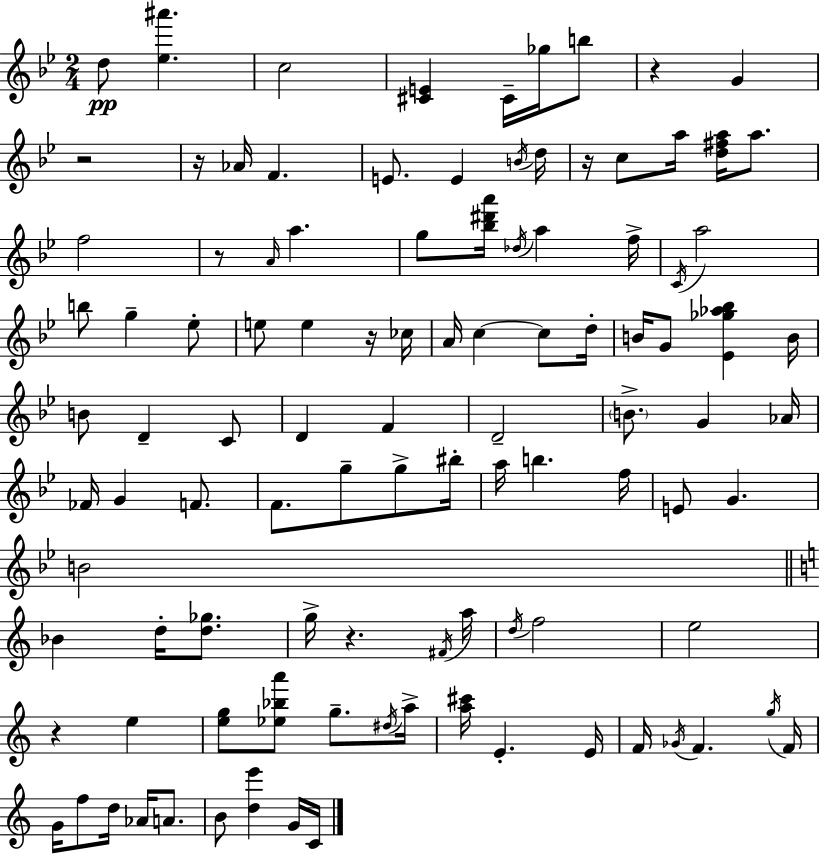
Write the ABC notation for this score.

X:1
T:
M:2/4
L:1/8
K:Gm
!pp!d [e^a']3 | c4 | [^C=E]2 !tenuto!^C/2 _g/2 =b | z2 G2 |
z4 | z/2 _A/2 F3 | =E3/2 =E2 {/=B/2} d/2 | z/2 c a/2 [d^fa]/2 a3/2 |
f4 | z {A/2} a3 | g [b^d'a']/2 {/_d/2} a2 !accent!f/2 | {/C/2} a4 |
=b !tenuto!g2 .e | =e =e2 z/2 _c/2 | A/2 c2- c .d/2 | =B/2 G [E_g_a_b]2 =B/2 |
=B !tenuto!D2 C | D2 F2 | !tenuto!D4 | !accent!=B3/2 G2 _A/2 |
_F/2 G2 =F3/2 | F3/2 !tenuto!g !accent!g .^b/2 | a/2 =b3 f/2 | =E G3 |
=B4 ||
K:Am
_B2 .d/2 [d_g]3/2 | !accent!g/2 z3 {/^F/2} a/2 | {/d/2} f4 | e4 |
z2 e2 | [eg] [_e_ba'] !tenuto!g3/2 {/^d/2} !accent!a/2 | [a^c']/2 .E3 E/2 | F/2 {/_G/2} F3 {/=g/2} F/2 |
G/2 f d/2 _A/2 =A3/2 | B [de']2 G/2 C/2 |]